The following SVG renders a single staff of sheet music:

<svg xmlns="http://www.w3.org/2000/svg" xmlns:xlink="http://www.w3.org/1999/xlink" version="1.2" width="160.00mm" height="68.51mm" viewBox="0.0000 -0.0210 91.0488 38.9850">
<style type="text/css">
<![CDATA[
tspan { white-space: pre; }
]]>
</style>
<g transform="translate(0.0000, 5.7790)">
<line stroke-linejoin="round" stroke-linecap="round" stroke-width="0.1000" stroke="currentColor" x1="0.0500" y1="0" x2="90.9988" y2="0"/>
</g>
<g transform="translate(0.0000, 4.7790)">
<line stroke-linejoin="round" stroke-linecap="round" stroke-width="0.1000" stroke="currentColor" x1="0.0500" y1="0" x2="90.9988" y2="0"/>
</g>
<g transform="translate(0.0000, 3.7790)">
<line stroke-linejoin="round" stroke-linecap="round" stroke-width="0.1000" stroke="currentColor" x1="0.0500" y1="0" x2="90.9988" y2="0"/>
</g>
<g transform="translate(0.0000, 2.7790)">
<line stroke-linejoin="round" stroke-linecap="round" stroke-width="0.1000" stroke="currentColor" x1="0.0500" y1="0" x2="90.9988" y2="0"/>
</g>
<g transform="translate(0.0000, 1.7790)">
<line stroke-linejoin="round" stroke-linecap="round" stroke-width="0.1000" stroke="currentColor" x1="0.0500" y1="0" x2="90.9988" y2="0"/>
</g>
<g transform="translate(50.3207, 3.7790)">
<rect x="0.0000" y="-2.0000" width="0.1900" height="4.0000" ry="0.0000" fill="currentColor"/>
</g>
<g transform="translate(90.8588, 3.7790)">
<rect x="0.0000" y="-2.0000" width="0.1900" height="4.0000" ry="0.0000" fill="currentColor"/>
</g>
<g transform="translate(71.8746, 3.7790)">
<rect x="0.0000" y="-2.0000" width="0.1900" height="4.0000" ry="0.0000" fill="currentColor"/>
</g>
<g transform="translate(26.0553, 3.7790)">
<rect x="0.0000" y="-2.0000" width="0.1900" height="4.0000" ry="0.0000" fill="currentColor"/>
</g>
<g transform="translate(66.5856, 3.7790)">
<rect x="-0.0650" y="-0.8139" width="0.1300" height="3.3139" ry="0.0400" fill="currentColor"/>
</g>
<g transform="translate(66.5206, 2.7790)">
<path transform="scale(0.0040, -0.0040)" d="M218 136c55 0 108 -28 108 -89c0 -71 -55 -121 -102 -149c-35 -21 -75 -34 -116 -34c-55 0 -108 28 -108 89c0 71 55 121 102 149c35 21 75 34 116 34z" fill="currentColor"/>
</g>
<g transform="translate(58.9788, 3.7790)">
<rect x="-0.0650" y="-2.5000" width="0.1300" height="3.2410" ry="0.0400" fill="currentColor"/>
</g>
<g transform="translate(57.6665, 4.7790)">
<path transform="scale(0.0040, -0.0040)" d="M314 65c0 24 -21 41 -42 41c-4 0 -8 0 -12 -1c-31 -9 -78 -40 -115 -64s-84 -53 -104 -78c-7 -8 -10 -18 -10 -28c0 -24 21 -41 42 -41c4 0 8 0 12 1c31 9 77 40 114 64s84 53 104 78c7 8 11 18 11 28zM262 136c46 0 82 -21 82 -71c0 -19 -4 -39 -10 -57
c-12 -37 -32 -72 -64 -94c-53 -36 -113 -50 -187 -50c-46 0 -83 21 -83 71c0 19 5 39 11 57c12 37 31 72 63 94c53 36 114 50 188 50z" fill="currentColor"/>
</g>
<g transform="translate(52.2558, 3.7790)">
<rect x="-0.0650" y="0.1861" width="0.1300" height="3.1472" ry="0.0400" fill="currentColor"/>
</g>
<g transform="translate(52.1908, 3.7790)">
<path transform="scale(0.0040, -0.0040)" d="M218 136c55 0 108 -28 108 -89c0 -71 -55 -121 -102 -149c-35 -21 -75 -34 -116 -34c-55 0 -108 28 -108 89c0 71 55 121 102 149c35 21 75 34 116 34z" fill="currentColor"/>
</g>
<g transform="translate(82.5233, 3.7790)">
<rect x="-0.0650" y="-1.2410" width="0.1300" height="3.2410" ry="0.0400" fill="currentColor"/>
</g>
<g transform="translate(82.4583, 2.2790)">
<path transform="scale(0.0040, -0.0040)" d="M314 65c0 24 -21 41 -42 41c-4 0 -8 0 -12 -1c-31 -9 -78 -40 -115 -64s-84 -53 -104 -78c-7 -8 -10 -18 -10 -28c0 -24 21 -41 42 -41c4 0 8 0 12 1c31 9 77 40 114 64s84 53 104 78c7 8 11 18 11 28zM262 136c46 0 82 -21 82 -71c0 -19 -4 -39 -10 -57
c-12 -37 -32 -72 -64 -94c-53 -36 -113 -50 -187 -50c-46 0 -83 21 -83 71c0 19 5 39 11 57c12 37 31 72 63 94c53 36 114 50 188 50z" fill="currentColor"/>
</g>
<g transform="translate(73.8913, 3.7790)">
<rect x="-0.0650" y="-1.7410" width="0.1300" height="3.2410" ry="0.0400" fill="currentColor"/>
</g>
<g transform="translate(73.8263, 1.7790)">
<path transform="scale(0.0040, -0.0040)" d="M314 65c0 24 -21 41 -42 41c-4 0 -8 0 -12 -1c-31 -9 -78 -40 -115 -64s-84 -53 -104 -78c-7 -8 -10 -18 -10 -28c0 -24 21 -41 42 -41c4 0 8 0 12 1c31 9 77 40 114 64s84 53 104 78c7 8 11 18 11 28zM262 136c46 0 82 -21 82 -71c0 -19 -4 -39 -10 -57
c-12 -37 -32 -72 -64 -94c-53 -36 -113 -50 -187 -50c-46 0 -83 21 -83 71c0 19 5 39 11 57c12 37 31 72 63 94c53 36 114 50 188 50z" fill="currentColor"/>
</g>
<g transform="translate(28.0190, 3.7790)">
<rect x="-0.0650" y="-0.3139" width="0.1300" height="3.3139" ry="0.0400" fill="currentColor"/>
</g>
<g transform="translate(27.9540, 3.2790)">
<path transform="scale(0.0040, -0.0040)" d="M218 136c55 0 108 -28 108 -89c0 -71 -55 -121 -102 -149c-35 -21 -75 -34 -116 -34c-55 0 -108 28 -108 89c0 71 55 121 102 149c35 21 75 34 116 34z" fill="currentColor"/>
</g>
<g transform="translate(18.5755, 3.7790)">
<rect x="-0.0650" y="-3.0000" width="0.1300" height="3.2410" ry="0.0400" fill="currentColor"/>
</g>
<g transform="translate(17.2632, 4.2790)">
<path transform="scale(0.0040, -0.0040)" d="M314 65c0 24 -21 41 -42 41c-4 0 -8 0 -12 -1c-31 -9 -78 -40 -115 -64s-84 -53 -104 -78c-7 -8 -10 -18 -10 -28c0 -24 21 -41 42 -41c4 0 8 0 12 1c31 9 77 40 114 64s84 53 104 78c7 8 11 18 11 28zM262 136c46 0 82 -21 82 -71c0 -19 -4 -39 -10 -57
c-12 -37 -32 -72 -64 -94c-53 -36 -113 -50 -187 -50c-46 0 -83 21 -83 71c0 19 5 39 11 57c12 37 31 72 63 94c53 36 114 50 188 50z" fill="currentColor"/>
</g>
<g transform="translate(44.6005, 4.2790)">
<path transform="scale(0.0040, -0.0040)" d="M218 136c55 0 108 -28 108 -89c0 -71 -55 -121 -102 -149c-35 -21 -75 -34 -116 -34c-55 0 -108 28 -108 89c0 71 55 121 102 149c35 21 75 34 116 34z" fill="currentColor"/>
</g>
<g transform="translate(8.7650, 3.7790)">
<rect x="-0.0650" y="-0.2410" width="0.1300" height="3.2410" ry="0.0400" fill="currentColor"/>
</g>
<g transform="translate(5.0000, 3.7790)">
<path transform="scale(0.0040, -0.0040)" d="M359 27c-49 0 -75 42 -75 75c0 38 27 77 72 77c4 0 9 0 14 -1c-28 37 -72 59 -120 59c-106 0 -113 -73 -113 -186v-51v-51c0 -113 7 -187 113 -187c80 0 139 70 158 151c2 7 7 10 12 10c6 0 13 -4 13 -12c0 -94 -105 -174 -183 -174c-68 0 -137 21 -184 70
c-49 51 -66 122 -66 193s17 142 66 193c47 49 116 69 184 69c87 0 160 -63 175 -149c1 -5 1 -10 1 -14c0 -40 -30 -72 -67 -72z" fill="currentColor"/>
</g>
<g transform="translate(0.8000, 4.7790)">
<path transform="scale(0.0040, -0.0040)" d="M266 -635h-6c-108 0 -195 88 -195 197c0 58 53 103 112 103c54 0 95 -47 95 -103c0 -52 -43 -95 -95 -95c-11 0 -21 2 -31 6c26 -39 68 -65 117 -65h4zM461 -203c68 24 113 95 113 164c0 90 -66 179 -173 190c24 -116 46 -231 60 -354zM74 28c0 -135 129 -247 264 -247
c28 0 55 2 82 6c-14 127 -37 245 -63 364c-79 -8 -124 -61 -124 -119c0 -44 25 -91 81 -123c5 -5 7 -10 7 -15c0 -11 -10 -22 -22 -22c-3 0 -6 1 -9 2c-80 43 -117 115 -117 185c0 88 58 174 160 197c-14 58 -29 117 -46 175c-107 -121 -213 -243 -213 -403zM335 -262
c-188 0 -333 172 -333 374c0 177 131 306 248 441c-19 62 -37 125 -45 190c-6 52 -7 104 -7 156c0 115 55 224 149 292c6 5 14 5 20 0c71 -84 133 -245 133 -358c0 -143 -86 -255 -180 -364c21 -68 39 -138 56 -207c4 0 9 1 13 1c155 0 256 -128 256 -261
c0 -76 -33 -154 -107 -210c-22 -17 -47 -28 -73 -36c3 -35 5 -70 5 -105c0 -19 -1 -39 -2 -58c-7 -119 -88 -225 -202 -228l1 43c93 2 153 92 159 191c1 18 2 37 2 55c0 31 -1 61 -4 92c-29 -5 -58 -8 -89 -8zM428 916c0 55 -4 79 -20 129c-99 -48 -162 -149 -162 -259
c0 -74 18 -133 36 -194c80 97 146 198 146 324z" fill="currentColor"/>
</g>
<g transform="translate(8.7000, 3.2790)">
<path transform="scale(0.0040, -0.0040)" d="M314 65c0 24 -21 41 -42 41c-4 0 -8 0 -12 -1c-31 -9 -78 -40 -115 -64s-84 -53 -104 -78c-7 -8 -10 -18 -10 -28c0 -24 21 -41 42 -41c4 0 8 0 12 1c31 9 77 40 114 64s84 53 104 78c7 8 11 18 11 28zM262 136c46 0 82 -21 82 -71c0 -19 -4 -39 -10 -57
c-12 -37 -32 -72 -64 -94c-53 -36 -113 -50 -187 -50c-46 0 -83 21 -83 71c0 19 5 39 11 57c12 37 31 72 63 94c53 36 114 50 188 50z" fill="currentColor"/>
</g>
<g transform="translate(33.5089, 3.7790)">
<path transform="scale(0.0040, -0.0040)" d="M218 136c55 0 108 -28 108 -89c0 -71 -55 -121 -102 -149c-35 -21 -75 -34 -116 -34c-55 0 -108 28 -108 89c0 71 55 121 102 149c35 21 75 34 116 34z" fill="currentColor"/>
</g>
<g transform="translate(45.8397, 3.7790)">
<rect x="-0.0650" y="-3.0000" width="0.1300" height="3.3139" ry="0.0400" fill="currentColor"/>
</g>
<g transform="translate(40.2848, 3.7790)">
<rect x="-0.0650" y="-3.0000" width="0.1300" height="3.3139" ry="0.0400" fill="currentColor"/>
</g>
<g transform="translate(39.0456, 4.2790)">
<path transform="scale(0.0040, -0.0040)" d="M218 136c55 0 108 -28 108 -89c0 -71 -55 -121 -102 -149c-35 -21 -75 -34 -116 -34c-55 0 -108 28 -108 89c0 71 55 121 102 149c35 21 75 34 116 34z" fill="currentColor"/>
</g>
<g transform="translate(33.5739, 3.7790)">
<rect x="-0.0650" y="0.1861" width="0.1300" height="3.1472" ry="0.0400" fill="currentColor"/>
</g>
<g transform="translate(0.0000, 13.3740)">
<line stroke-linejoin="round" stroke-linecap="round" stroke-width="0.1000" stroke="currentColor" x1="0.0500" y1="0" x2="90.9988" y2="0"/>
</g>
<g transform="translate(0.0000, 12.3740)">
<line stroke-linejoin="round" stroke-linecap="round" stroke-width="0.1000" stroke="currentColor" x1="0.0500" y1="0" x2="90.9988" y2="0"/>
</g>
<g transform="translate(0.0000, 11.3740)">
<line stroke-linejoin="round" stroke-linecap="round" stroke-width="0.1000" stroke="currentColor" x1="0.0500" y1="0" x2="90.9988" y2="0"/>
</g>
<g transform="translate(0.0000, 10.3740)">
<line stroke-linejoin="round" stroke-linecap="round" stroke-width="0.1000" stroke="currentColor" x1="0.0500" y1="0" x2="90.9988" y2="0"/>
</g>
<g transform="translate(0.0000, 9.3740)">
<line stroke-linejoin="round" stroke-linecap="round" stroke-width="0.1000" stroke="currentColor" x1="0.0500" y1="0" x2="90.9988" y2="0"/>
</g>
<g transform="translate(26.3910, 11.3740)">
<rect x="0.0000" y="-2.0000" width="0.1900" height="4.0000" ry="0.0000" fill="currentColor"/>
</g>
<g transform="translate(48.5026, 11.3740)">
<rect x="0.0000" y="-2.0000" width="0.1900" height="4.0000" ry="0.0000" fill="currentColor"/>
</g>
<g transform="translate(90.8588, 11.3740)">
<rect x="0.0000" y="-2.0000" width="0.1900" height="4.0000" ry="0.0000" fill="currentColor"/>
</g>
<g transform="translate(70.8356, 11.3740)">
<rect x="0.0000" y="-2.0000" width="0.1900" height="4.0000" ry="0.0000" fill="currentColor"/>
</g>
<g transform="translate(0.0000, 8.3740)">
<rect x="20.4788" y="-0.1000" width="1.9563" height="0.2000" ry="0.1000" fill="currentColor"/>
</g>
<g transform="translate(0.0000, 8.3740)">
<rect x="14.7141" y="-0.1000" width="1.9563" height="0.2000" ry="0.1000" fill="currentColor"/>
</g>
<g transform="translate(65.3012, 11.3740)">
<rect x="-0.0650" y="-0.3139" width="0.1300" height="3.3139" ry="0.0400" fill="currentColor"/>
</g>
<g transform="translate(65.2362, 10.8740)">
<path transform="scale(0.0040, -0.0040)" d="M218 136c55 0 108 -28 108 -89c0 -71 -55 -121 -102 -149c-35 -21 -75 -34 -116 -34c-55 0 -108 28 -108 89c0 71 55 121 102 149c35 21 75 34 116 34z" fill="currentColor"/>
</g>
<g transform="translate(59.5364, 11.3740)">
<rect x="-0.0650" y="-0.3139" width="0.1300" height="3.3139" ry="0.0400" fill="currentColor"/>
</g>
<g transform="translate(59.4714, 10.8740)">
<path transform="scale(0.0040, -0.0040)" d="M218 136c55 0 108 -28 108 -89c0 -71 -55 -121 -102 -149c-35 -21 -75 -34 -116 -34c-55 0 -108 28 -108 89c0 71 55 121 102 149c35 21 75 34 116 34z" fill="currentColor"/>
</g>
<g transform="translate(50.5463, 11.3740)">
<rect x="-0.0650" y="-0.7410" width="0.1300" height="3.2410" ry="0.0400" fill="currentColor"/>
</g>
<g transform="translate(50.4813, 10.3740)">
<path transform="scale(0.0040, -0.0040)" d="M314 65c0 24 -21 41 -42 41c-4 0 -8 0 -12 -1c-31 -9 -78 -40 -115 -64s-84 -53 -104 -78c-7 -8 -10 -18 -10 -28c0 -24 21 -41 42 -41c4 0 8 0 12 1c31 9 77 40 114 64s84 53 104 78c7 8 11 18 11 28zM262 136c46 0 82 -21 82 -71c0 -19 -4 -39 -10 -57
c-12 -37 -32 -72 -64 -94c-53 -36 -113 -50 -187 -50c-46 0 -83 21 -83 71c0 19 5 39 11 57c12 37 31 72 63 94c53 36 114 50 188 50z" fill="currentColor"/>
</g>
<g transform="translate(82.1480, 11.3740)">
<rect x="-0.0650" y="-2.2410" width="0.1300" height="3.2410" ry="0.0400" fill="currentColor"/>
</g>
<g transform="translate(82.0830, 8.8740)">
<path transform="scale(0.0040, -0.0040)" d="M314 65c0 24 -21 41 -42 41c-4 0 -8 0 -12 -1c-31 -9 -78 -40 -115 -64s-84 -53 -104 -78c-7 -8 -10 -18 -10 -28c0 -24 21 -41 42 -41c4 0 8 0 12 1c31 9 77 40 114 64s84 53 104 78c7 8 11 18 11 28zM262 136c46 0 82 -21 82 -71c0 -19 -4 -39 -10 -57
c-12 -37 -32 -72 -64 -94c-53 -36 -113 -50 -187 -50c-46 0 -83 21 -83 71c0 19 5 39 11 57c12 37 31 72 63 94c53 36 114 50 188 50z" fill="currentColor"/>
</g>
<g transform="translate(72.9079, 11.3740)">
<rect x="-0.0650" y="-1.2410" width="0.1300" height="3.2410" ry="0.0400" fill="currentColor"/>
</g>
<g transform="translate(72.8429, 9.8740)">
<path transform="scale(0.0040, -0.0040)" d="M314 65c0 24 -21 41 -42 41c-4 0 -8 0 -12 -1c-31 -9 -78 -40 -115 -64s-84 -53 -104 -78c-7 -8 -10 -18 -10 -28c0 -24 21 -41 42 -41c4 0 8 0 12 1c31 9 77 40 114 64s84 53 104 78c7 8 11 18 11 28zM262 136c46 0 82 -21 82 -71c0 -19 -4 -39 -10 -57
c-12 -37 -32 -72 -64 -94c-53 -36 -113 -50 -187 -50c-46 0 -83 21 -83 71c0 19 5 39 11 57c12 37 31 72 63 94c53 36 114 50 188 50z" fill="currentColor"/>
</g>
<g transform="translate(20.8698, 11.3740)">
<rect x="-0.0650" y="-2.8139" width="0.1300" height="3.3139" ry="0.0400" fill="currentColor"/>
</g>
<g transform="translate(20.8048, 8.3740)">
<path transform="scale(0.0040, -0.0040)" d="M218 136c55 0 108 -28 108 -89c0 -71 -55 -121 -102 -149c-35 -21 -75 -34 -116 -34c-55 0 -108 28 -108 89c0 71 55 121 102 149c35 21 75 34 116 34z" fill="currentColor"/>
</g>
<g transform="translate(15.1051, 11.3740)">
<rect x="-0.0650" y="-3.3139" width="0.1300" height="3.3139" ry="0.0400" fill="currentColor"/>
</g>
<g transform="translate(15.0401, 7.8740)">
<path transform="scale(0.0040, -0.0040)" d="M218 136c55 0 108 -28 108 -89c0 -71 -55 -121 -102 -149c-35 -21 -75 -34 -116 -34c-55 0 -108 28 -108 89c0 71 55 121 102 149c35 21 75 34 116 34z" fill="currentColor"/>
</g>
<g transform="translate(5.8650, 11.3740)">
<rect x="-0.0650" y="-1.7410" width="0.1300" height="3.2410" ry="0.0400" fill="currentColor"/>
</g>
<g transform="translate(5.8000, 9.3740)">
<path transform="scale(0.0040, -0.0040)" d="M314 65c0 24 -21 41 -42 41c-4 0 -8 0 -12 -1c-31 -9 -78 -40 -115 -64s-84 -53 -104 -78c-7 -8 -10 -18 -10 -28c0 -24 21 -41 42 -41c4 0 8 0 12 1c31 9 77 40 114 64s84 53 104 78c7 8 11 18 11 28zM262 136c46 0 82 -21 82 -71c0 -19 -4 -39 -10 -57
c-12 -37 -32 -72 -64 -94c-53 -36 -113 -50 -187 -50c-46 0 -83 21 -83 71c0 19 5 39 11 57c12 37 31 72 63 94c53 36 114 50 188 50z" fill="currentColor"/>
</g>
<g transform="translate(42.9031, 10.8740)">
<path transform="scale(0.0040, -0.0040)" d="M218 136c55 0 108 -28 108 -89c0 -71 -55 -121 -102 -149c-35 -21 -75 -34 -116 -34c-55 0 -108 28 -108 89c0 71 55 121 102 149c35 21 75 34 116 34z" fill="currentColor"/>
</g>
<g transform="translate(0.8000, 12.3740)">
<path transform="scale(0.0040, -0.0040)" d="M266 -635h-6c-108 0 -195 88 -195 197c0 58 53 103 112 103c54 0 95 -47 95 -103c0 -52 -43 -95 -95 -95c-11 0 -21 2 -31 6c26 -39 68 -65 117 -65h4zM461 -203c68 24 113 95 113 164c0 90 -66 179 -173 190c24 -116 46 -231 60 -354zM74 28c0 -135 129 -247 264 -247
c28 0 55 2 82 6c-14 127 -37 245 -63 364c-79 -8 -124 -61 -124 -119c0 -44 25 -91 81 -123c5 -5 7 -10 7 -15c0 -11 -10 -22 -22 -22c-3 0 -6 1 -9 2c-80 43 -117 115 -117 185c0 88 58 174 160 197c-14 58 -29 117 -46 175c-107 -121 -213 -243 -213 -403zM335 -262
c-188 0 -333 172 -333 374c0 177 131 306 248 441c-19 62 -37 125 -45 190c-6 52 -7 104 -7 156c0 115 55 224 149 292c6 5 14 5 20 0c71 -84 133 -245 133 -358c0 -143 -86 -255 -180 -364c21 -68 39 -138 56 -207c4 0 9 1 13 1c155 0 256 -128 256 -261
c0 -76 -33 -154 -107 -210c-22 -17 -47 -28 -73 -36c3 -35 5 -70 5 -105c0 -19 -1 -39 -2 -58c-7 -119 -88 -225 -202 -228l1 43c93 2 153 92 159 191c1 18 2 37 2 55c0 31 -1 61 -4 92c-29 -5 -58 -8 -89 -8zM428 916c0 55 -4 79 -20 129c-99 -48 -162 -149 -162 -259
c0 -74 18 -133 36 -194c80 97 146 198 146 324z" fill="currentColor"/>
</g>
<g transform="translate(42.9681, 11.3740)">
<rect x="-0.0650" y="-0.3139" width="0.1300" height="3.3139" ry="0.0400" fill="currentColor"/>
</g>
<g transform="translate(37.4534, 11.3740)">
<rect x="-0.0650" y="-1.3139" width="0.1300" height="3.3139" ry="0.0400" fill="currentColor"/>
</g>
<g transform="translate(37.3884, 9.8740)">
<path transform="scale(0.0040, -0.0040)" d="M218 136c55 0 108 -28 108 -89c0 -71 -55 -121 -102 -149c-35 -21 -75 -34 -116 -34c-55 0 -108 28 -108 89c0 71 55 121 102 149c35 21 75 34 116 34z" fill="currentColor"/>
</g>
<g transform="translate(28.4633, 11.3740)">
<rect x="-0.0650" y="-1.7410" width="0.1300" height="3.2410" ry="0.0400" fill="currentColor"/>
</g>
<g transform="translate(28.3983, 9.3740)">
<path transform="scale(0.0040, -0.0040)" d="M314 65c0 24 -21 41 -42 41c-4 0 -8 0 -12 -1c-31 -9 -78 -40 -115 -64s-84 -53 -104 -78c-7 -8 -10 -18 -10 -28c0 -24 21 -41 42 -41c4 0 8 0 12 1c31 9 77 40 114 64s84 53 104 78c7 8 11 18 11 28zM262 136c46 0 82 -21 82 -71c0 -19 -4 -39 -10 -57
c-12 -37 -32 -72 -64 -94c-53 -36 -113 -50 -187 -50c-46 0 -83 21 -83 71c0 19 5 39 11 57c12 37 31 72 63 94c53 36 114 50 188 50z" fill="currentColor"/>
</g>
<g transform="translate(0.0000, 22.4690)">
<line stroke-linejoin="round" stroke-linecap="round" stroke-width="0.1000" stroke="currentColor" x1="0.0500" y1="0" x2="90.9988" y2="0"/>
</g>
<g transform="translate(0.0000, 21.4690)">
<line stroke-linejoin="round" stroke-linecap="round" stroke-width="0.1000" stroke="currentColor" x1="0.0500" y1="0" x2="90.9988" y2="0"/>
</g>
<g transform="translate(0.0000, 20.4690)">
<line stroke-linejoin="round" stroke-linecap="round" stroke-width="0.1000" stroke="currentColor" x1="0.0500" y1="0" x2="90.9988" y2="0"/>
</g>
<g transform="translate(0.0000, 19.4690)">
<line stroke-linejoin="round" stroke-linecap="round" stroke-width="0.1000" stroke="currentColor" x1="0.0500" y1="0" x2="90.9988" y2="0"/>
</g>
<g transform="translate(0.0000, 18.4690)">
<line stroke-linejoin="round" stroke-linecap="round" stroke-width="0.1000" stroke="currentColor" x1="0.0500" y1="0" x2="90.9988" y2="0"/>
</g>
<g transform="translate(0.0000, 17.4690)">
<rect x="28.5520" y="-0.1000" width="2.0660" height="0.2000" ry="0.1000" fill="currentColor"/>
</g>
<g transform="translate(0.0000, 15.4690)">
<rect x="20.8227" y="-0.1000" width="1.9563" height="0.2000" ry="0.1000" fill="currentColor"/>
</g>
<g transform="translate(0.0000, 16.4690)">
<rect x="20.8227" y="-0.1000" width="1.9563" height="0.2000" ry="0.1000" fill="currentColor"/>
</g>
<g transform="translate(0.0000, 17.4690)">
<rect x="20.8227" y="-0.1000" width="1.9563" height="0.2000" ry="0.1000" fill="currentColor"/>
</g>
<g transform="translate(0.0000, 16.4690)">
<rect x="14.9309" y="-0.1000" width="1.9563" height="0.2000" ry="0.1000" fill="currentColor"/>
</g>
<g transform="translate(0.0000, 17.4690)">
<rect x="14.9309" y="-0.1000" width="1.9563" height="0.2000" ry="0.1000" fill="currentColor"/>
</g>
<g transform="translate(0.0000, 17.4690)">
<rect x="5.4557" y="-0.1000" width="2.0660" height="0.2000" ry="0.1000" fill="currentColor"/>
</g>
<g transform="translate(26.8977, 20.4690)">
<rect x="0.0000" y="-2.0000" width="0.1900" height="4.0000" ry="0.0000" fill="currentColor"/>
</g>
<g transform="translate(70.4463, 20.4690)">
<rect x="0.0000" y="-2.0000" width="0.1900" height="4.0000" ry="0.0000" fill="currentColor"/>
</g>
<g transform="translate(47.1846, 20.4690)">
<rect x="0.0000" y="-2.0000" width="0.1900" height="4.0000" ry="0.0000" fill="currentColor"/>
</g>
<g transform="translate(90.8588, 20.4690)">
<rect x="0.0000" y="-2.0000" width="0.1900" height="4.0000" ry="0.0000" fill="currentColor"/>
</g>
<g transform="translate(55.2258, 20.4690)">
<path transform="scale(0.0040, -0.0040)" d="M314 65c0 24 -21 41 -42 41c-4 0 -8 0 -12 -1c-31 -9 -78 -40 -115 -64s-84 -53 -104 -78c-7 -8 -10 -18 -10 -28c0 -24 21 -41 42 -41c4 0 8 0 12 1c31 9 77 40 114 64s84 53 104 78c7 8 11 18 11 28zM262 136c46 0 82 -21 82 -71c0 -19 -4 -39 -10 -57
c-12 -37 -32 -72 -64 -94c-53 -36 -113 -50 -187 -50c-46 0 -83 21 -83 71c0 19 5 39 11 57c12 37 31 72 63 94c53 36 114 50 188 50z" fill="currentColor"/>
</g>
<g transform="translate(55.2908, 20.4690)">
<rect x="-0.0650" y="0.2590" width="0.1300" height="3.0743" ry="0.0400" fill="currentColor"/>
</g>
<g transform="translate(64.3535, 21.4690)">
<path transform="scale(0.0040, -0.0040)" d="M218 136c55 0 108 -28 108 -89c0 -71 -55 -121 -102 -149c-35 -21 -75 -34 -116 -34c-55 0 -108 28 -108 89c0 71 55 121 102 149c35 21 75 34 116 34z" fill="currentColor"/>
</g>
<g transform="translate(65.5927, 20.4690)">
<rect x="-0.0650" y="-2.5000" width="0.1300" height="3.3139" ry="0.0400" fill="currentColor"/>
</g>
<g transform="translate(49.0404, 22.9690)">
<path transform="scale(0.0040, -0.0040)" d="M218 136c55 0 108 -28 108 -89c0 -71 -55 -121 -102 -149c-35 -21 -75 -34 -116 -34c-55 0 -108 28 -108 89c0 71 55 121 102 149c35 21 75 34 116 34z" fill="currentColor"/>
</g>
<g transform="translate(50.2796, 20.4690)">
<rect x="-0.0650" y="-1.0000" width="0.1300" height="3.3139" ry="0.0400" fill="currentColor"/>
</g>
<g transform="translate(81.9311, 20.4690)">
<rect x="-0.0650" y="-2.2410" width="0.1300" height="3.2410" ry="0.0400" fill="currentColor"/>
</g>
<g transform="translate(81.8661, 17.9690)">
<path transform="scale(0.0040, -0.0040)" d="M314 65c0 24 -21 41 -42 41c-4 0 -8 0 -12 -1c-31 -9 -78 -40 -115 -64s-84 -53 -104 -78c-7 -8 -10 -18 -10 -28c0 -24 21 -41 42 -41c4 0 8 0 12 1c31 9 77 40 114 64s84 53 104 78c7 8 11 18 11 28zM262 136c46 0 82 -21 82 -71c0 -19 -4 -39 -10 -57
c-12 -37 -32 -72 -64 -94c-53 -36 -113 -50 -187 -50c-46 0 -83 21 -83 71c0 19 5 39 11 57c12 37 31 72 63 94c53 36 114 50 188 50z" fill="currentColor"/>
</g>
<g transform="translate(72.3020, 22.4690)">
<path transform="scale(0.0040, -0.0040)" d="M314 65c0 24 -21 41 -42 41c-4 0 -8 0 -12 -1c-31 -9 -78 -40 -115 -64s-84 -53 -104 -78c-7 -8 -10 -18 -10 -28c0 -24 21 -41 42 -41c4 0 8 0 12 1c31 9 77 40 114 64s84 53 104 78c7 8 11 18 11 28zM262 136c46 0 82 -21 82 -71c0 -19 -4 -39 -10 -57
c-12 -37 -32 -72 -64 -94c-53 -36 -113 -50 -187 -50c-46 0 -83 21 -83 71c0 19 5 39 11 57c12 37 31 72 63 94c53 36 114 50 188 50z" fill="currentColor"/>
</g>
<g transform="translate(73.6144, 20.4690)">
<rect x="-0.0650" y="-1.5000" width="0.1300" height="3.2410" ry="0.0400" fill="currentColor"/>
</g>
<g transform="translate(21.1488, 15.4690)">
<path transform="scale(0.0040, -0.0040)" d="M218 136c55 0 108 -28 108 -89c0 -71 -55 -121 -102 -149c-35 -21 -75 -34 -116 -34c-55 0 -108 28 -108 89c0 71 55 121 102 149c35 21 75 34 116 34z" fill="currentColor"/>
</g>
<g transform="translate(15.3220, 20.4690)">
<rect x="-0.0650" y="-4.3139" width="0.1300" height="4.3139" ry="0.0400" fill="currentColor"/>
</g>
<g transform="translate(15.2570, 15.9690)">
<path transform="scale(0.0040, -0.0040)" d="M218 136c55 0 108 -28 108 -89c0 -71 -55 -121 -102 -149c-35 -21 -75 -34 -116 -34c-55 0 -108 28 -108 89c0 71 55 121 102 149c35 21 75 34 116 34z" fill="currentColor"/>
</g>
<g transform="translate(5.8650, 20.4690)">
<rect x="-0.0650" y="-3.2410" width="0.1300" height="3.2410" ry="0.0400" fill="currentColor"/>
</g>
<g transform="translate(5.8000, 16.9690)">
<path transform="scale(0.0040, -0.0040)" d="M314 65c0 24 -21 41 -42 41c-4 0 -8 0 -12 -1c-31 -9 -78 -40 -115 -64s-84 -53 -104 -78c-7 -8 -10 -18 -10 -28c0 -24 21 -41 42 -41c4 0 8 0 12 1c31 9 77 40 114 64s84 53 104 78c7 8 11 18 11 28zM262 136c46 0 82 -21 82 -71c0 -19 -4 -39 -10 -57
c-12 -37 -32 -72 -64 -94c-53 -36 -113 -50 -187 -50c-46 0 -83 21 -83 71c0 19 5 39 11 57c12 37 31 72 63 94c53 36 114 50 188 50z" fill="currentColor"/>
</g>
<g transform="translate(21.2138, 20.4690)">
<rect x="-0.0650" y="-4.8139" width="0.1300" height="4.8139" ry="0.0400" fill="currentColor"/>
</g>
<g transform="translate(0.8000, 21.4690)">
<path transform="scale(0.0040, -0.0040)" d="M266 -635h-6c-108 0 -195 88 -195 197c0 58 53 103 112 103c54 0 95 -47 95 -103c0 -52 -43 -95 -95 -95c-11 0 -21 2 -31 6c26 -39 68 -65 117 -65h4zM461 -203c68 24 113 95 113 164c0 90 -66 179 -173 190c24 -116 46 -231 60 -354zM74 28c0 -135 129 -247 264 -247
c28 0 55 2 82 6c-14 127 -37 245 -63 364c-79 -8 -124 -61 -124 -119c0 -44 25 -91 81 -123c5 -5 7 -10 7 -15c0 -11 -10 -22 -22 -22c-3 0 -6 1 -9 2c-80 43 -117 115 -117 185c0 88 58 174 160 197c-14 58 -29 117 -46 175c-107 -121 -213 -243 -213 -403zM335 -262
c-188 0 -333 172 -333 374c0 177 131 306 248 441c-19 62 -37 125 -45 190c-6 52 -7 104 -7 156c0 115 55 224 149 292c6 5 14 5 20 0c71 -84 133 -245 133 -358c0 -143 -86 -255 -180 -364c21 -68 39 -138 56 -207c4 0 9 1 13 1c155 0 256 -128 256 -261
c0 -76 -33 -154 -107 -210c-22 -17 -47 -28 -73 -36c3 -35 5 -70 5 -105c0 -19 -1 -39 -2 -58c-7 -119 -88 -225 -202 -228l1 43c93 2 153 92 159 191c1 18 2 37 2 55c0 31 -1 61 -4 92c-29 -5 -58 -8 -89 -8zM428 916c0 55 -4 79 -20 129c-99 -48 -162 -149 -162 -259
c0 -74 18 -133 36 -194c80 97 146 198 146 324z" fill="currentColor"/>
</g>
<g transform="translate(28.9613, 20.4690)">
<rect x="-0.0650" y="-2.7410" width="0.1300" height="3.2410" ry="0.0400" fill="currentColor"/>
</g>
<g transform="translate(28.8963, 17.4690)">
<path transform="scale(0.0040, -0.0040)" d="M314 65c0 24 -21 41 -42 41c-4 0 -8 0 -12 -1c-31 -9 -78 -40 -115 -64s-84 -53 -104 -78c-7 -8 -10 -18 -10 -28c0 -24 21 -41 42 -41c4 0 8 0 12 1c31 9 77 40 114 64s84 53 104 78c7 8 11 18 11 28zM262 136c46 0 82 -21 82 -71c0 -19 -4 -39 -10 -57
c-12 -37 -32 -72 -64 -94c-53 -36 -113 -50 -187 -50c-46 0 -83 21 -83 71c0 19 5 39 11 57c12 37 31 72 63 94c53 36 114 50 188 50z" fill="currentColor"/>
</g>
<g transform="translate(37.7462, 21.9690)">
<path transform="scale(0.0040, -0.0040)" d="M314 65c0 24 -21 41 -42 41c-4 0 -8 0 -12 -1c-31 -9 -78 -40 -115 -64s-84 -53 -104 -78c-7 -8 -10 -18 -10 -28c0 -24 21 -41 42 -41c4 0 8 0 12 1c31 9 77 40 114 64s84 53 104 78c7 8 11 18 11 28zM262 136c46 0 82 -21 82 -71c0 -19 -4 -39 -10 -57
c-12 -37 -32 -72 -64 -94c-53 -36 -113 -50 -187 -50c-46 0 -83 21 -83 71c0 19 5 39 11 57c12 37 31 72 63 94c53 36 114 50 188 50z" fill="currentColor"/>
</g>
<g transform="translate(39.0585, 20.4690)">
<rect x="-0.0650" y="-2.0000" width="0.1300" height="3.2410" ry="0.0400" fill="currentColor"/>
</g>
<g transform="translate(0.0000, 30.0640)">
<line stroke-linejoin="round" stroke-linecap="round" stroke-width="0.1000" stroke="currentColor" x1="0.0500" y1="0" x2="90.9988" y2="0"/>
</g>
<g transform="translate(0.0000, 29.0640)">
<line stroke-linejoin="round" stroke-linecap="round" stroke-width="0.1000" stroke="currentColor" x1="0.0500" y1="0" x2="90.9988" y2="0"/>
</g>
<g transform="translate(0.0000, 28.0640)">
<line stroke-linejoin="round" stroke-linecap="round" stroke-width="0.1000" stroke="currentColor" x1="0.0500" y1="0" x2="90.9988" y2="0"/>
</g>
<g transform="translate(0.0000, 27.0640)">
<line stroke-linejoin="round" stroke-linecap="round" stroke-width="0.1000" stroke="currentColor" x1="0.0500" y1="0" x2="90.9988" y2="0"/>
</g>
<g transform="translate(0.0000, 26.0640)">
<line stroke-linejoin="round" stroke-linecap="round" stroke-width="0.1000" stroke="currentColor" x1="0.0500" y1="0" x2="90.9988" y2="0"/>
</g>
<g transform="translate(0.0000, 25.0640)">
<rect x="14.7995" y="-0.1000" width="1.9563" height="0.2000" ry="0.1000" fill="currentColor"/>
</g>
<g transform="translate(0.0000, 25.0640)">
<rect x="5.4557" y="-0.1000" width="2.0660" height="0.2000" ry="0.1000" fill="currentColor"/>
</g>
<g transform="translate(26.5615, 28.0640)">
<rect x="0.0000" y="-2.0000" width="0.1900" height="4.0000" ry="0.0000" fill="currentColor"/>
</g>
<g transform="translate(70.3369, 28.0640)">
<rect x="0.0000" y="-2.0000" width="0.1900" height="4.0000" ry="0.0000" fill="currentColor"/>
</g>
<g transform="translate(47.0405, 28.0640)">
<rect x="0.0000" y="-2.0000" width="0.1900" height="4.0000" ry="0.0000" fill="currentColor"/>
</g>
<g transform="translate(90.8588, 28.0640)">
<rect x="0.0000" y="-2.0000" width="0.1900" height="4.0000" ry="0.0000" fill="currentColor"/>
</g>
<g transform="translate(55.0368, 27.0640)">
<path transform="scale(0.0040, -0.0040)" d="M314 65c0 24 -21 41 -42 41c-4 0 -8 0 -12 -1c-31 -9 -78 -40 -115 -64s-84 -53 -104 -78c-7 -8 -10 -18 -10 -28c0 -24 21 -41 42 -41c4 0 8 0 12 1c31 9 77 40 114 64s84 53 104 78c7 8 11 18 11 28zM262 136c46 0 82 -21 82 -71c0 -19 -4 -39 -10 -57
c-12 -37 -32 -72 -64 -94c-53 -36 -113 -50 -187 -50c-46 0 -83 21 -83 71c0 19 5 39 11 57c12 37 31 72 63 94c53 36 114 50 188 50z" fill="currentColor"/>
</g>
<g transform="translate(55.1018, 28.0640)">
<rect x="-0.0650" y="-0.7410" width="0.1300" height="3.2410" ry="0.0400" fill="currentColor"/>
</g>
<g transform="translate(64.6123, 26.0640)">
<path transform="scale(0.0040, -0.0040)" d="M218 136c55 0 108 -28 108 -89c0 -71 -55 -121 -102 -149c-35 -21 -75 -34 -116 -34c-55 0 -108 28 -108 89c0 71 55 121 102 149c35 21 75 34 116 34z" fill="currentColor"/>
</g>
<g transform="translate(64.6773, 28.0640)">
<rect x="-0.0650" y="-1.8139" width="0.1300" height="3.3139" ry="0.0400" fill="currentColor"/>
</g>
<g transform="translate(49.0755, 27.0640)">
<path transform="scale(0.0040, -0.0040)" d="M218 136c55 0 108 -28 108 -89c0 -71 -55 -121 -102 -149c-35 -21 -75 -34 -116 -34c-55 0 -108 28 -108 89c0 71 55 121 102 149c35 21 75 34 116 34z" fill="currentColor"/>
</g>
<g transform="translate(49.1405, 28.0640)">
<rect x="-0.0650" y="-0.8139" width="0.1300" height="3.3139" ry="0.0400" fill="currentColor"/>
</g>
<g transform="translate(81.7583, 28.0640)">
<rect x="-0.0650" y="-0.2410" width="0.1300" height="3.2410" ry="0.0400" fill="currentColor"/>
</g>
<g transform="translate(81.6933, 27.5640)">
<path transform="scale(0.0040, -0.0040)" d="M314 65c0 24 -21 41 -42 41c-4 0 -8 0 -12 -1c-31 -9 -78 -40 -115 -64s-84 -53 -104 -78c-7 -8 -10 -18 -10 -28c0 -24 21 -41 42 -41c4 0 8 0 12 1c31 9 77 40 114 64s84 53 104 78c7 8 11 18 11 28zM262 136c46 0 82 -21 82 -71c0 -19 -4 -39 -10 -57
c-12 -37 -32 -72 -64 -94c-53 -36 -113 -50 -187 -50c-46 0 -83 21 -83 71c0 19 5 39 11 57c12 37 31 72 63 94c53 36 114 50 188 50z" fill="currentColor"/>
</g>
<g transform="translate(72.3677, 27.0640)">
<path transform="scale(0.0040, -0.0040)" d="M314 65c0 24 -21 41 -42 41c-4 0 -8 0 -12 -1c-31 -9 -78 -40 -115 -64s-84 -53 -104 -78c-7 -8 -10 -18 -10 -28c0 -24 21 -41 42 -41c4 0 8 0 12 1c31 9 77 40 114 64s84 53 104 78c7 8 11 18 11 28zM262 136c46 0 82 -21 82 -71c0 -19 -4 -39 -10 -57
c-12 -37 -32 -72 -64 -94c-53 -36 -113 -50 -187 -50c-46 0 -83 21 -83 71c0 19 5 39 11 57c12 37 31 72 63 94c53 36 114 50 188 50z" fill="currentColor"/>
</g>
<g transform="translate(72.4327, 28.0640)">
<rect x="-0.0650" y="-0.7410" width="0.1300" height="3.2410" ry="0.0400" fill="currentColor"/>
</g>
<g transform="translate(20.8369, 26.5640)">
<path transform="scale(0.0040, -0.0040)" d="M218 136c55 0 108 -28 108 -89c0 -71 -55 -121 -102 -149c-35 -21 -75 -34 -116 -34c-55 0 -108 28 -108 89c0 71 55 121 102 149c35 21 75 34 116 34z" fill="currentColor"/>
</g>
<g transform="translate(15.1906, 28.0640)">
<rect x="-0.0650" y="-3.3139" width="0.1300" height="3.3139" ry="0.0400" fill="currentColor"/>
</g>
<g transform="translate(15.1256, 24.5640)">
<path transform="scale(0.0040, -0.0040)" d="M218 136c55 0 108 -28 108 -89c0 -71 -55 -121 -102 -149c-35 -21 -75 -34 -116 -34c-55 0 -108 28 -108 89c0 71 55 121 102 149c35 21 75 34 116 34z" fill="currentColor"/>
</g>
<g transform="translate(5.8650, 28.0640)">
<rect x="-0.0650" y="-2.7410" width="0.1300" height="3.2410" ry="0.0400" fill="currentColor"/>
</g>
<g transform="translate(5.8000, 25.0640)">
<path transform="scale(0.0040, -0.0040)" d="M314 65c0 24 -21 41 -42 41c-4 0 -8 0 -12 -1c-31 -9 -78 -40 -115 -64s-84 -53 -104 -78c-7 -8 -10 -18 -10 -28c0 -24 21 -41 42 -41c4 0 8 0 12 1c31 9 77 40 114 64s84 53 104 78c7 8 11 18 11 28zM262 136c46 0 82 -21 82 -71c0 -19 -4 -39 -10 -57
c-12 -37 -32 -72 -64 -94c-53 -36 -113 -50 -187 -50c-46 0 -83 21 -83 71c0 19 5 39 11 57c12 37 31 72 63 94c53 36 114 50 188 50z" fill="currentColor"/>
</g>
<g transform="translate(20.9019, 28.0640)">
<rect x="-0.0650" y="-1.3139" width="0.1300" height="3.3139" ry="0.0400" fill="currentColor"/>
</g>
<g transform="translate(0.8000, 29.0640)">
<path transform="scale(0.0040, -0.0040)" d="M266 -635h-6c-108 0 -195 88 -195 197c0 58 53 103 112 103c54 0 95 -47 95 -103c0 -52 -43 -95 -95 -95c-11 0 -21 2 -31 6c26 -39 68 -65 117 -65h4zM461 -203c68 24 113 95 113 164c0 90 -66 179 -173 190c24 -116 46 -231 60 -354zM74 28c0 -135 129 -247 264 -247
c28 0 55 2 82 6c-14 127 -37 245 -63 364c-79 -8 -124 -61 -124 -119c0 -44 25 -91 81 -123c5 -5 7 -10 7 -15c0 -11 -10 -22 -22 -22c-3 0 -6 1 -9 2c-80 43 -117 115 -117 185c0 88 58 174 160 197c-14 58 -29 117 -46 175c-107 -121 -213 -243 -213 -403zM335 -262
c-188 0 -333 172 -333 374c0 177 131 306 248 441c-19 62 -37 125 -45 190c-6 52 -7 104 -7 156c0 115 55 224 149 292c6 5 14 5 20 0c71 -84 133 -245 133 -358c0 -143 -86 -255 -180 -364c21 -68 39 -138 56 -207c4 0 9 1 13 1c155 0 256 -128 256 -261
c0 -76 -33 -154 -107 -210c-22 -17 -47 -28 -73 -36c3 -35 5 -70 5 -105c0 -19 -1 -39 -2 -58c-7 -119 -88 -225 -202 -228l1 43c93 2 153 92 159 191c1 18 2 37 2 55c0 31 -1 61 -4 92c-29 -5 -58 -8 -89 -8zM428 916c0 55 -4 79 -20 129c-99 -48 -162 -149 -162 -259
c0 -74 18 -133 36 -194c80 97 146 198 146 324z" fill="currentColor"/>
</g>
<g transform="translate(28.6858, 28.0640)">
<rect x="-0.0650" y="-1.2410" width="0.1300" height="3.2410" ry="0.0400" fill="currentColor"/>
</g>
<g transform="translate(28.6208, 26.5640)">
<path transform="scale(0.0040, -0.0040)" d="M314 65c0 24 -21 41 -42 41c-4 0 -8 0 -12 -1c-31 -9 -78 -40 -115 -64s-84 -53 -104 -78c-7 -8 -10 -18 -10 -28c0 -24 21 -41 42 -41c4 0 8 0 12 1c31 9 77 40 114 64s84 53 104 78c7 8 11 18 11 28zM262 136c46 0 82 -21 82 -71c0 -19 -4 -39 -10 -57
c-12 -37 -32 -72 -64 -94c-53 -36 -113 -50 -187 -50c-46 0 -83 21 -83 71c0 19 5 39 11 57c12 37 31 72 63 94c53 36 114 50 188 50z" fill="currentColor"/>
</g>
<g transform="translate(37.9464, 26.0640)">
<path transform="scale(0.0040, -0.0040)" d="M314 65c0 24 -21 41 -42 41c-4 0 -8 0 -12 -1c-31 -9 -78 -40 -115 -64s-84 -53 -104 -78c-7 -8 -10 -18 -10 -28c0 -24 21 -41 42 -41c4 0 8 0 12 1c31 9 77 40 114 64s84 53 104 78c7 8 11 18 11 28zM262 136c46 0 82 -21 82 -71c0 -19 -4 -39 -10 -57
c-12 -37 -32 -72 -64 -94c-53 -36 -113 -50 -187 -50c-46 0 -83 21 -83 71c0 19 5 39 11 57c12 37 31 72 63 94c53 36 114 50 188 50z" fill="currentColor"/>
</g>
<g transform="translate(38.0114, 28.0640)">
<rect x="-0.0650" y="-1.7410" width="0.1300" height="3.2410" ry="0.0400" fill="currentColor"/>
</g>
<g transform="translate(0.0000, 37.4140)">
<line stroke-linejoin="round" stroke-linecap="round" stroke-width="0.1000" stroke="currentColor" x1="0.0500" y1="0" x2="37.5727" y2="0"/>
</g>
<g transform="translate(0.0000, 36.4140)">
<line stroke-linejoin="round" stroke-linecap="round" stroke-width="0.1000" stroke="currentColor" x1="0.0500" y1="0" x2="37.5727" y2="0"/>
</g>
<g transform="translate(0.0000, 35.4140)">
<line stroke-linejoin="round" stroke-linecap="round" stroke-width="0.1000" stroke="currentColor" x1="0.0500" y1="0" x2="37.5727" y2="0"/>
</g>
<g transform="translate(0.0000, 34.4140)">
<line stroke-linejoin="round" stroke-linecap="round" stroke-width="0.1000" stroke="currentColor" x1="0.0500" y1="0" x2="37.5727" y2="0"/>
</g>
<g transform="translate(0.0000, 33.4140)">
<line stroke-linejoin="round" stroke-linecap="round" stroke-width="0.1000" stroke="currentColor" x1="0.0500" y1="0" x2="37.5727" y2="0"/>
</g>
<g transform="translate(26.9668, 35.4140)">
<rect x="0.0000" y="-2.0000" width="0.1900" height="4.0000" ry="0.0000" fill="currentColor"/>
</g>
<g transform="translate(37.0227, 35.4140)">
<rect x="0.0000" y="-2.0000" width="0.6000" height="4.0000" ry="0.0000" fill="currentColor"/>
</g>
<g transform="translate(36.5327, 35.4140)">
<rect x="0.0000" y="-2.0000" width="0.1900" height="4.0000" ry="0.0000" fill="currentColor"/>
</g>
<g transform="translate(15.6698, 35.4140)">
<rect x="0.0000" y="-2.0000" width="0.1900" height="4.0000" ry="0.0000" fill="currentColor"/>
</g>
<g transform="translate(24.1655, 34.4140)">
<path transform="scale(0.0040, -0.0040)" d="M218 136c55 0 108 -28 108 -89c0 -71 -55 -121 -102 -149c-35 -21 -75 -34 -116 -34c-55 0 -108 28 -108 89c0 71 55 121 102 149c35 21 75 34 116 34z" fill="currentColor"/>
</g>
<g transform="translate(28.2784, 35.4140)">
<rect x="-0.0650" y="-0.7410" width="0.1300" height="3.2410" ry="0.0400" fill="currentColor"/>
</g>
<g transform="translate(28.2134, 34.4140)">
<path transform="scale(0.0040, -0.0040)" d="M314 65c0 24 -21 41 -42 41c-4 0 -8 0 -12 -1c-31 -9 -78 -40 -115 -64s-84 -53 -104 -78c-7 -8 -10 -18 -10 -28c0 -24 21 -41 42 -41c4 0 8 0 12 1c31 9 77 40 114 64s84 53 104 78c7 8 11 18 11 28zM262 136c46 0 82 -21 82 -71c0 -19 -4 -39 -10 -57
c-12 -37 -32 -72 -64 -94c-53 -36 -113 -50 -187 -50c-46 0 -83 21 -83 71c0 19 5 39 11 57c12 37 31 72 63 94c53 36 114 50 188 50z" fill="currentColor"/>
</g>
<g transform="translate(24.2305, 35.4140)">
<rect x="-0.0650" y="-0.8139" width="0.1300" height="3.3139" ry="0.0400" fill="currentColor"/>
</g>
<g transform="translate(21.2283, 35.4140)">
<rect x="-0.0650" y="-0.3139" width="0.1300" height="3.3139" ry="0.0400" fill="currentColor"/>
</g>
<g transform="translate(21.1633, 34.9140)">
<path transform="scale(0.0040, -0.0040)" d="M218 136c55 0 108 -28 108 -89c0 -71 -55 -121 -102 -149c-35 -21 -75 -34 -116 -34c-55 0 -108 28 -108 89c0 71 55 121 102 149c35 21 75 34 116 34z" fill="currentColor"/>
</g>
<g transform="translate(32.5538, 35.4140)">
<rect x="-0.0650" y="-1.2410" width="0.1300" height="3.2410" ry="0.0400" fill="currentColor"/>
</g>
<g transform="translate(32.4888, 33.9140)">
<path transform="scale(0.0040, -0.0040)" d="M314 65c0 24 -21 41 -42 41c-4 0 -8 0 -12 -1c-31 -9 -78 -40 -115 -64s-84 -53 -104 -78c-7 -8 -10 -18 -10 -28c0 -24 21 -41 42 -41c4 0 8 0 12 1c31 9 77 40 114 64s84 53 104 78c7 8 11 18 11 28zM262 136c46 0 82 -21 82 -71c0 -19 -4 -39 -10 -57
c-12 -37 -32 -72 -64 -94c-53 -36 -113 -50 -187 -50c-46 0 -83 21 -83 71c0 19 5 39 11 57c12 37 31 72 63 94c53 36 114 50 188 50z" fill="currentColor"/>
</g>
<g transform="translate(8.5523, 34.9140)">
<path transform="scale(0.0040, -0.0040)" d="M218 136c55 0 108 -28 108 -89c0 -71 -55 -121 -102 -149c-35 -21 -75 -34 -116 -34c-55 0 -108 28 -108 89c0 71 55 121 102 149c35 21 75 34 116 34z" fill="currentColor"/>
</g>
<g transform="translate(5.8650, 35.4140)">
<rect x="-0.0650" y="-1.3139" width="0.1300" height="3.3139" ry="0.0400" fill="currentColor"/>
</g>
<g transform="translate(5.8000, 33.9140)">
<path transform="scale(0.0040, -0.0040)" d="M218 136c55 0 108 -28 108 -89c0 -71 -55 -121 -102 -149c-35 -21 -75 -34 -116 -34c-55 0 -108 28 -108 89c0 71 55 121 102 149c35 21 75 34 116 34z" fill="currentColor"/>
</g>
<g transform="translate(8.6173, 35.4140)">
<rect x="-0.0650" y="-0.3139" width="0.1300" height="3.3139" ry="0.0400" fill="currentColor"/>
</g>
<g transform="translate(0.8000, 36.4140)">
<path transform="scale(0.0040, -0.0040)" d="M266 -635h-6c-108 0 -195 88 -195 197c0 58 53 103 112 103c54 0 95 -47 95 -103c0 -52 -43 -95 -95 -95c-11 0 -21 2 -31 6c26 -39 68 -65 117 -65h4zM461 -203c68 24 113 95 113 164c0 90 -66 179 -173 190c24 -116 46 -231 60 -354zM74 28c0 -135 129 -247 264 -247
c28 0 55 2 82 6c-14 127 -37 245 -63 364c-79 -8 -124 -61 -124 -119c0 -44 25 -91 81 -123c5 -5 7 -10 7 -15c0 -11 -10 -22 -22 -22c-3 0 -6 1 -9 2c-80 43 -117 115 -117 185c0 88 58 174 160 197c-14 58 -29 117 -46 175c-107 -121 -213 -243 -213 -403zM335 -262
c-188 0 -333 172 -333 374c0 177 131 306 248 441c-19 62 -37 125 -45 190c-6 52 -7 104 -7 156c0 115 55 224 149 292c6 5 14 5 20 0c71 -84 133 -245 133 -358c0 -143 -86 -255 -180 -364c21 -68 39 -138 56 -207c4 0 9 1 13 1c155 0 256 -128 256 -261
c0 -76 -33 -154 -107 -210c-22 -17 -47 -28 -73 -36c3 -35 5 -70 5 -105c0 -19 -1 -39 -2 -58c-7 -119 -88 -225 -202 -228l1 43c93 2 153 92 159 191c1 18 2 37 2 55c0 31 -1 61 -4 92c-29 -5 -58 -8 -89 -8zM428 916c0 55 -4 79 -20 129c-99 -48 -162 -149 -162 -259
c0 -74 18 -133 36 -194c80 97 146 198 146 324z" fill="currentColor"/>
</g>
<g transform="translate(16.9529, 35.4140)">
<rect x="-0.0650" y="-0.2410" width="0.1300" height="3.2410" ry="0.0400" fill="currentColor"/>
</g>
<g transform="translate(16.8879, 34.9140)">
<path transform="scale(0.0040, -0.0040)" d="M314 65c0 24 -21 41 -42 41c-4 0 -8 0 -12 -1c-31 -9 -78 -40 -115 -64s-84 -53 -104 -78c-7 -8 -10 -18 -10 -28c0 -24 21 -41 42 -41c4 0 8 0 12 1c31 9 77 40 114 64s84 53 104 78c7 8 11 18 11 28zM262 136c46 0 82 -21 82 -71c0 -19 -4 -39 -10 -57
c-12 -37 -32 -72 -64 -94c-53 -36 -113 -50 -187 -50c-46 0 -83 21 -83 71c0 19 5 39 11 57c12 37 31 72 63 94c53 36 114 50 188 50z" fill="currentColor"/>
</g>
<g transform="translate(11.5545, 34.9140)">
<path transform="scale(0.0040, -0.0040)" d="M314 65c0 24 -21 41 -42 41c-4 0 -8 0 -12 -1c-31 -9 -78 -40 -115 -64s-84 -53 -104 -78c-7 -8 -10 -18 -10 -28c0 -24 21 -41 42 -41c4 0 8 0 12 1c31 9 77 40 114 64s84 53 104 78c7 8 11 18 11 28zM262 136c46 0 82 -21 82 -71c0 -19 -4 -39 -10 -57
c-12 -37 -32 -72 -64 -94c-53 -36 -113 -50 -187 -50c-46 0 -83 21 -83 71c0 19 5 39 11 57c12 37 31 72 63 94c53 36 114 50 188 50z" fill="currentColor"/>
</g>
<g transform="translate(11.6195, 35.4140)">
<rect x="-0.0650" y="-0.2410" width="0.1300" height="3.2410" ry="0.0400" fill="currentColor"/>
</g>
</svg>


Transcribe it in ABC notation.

X:1
T:
M:C
L:1/8
K:C
c4 A4 | c2 B2 A2 A2 | B2 G4 d2 | f4 e4 |
f4 b2 a2 | f4 e2 c2 | d4 c2 c2 | e4 g4 |
b4 d'2 e'2 | a4 F4 | D2 B4 G2 | E4 g4 |
a4 b2 e2 | e4 f4 | d2 d4 f2 | d4 c4 |
e2 c2 c4 | c4 c2 d2 | d4 e4 |]